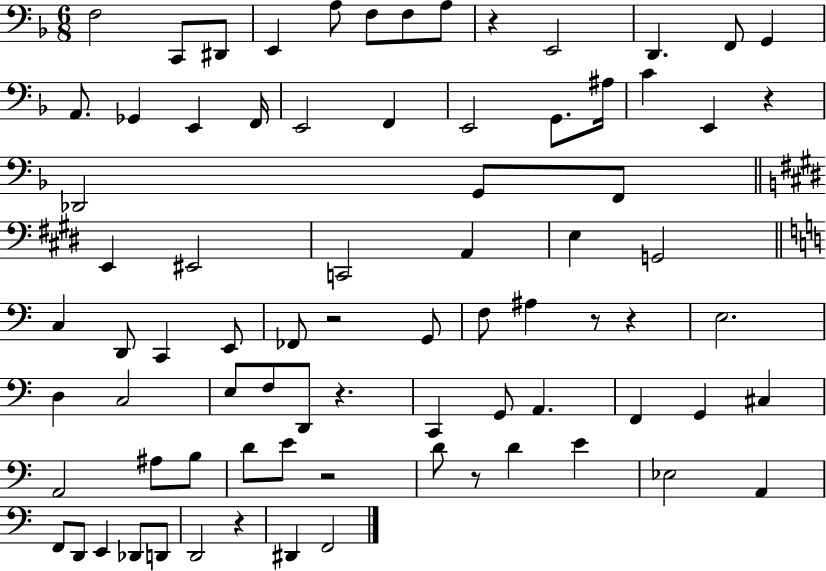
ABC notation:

X:1
T:
M:6/8
L:1/8
K:F clef=bass
F,4 C,, ^D,, | E,,2 A, F, F, A, | z2 E,,4 | D,,3 F,, G,,2 |
A,,3/2 _G,,2 E,,2 F,,/2 | E,,4 F,,2 | E,,4 G,,3/2 ^A,/2 | C2 E,,2 z2 |
_D,,4 G,, F,, ||
K:E clef=bass
E,,2 ^E,,4 | =C,,4 A,,2 | E,2 =G,,4 ||
K:C clef=bass
C,2 D,, C,,2 E,, | _F,, z4 G,, | F, ^A,2 z z2 | E,6 |
D,2 C,4 | E, F, D,, z3 | C,,2 G,, A,,3 | F,,2 G,,2 ^C,2 |
A,,4 ^A, B, | D E z4 | D z D2 E2 | _E,4 A,,2 |
F,, D,, E,,2 _D,, =D,, | D,,4 z2 | ^D,,2 F,,4 |]